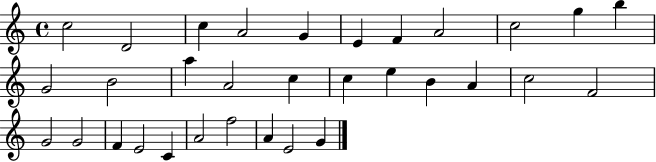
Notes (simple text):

C5/h D4/h C5/q A4/h G4/q E4/q F4/q A4/h C5/h G5/q B5/q G4/h B4/h A5/q A4/h C5/q C5/q E5/q B4/q A4/q C5/h F4/h G4/h G4/h F4/q E4/h C4/q A4/h F5/h A4/q E4/h G4/q